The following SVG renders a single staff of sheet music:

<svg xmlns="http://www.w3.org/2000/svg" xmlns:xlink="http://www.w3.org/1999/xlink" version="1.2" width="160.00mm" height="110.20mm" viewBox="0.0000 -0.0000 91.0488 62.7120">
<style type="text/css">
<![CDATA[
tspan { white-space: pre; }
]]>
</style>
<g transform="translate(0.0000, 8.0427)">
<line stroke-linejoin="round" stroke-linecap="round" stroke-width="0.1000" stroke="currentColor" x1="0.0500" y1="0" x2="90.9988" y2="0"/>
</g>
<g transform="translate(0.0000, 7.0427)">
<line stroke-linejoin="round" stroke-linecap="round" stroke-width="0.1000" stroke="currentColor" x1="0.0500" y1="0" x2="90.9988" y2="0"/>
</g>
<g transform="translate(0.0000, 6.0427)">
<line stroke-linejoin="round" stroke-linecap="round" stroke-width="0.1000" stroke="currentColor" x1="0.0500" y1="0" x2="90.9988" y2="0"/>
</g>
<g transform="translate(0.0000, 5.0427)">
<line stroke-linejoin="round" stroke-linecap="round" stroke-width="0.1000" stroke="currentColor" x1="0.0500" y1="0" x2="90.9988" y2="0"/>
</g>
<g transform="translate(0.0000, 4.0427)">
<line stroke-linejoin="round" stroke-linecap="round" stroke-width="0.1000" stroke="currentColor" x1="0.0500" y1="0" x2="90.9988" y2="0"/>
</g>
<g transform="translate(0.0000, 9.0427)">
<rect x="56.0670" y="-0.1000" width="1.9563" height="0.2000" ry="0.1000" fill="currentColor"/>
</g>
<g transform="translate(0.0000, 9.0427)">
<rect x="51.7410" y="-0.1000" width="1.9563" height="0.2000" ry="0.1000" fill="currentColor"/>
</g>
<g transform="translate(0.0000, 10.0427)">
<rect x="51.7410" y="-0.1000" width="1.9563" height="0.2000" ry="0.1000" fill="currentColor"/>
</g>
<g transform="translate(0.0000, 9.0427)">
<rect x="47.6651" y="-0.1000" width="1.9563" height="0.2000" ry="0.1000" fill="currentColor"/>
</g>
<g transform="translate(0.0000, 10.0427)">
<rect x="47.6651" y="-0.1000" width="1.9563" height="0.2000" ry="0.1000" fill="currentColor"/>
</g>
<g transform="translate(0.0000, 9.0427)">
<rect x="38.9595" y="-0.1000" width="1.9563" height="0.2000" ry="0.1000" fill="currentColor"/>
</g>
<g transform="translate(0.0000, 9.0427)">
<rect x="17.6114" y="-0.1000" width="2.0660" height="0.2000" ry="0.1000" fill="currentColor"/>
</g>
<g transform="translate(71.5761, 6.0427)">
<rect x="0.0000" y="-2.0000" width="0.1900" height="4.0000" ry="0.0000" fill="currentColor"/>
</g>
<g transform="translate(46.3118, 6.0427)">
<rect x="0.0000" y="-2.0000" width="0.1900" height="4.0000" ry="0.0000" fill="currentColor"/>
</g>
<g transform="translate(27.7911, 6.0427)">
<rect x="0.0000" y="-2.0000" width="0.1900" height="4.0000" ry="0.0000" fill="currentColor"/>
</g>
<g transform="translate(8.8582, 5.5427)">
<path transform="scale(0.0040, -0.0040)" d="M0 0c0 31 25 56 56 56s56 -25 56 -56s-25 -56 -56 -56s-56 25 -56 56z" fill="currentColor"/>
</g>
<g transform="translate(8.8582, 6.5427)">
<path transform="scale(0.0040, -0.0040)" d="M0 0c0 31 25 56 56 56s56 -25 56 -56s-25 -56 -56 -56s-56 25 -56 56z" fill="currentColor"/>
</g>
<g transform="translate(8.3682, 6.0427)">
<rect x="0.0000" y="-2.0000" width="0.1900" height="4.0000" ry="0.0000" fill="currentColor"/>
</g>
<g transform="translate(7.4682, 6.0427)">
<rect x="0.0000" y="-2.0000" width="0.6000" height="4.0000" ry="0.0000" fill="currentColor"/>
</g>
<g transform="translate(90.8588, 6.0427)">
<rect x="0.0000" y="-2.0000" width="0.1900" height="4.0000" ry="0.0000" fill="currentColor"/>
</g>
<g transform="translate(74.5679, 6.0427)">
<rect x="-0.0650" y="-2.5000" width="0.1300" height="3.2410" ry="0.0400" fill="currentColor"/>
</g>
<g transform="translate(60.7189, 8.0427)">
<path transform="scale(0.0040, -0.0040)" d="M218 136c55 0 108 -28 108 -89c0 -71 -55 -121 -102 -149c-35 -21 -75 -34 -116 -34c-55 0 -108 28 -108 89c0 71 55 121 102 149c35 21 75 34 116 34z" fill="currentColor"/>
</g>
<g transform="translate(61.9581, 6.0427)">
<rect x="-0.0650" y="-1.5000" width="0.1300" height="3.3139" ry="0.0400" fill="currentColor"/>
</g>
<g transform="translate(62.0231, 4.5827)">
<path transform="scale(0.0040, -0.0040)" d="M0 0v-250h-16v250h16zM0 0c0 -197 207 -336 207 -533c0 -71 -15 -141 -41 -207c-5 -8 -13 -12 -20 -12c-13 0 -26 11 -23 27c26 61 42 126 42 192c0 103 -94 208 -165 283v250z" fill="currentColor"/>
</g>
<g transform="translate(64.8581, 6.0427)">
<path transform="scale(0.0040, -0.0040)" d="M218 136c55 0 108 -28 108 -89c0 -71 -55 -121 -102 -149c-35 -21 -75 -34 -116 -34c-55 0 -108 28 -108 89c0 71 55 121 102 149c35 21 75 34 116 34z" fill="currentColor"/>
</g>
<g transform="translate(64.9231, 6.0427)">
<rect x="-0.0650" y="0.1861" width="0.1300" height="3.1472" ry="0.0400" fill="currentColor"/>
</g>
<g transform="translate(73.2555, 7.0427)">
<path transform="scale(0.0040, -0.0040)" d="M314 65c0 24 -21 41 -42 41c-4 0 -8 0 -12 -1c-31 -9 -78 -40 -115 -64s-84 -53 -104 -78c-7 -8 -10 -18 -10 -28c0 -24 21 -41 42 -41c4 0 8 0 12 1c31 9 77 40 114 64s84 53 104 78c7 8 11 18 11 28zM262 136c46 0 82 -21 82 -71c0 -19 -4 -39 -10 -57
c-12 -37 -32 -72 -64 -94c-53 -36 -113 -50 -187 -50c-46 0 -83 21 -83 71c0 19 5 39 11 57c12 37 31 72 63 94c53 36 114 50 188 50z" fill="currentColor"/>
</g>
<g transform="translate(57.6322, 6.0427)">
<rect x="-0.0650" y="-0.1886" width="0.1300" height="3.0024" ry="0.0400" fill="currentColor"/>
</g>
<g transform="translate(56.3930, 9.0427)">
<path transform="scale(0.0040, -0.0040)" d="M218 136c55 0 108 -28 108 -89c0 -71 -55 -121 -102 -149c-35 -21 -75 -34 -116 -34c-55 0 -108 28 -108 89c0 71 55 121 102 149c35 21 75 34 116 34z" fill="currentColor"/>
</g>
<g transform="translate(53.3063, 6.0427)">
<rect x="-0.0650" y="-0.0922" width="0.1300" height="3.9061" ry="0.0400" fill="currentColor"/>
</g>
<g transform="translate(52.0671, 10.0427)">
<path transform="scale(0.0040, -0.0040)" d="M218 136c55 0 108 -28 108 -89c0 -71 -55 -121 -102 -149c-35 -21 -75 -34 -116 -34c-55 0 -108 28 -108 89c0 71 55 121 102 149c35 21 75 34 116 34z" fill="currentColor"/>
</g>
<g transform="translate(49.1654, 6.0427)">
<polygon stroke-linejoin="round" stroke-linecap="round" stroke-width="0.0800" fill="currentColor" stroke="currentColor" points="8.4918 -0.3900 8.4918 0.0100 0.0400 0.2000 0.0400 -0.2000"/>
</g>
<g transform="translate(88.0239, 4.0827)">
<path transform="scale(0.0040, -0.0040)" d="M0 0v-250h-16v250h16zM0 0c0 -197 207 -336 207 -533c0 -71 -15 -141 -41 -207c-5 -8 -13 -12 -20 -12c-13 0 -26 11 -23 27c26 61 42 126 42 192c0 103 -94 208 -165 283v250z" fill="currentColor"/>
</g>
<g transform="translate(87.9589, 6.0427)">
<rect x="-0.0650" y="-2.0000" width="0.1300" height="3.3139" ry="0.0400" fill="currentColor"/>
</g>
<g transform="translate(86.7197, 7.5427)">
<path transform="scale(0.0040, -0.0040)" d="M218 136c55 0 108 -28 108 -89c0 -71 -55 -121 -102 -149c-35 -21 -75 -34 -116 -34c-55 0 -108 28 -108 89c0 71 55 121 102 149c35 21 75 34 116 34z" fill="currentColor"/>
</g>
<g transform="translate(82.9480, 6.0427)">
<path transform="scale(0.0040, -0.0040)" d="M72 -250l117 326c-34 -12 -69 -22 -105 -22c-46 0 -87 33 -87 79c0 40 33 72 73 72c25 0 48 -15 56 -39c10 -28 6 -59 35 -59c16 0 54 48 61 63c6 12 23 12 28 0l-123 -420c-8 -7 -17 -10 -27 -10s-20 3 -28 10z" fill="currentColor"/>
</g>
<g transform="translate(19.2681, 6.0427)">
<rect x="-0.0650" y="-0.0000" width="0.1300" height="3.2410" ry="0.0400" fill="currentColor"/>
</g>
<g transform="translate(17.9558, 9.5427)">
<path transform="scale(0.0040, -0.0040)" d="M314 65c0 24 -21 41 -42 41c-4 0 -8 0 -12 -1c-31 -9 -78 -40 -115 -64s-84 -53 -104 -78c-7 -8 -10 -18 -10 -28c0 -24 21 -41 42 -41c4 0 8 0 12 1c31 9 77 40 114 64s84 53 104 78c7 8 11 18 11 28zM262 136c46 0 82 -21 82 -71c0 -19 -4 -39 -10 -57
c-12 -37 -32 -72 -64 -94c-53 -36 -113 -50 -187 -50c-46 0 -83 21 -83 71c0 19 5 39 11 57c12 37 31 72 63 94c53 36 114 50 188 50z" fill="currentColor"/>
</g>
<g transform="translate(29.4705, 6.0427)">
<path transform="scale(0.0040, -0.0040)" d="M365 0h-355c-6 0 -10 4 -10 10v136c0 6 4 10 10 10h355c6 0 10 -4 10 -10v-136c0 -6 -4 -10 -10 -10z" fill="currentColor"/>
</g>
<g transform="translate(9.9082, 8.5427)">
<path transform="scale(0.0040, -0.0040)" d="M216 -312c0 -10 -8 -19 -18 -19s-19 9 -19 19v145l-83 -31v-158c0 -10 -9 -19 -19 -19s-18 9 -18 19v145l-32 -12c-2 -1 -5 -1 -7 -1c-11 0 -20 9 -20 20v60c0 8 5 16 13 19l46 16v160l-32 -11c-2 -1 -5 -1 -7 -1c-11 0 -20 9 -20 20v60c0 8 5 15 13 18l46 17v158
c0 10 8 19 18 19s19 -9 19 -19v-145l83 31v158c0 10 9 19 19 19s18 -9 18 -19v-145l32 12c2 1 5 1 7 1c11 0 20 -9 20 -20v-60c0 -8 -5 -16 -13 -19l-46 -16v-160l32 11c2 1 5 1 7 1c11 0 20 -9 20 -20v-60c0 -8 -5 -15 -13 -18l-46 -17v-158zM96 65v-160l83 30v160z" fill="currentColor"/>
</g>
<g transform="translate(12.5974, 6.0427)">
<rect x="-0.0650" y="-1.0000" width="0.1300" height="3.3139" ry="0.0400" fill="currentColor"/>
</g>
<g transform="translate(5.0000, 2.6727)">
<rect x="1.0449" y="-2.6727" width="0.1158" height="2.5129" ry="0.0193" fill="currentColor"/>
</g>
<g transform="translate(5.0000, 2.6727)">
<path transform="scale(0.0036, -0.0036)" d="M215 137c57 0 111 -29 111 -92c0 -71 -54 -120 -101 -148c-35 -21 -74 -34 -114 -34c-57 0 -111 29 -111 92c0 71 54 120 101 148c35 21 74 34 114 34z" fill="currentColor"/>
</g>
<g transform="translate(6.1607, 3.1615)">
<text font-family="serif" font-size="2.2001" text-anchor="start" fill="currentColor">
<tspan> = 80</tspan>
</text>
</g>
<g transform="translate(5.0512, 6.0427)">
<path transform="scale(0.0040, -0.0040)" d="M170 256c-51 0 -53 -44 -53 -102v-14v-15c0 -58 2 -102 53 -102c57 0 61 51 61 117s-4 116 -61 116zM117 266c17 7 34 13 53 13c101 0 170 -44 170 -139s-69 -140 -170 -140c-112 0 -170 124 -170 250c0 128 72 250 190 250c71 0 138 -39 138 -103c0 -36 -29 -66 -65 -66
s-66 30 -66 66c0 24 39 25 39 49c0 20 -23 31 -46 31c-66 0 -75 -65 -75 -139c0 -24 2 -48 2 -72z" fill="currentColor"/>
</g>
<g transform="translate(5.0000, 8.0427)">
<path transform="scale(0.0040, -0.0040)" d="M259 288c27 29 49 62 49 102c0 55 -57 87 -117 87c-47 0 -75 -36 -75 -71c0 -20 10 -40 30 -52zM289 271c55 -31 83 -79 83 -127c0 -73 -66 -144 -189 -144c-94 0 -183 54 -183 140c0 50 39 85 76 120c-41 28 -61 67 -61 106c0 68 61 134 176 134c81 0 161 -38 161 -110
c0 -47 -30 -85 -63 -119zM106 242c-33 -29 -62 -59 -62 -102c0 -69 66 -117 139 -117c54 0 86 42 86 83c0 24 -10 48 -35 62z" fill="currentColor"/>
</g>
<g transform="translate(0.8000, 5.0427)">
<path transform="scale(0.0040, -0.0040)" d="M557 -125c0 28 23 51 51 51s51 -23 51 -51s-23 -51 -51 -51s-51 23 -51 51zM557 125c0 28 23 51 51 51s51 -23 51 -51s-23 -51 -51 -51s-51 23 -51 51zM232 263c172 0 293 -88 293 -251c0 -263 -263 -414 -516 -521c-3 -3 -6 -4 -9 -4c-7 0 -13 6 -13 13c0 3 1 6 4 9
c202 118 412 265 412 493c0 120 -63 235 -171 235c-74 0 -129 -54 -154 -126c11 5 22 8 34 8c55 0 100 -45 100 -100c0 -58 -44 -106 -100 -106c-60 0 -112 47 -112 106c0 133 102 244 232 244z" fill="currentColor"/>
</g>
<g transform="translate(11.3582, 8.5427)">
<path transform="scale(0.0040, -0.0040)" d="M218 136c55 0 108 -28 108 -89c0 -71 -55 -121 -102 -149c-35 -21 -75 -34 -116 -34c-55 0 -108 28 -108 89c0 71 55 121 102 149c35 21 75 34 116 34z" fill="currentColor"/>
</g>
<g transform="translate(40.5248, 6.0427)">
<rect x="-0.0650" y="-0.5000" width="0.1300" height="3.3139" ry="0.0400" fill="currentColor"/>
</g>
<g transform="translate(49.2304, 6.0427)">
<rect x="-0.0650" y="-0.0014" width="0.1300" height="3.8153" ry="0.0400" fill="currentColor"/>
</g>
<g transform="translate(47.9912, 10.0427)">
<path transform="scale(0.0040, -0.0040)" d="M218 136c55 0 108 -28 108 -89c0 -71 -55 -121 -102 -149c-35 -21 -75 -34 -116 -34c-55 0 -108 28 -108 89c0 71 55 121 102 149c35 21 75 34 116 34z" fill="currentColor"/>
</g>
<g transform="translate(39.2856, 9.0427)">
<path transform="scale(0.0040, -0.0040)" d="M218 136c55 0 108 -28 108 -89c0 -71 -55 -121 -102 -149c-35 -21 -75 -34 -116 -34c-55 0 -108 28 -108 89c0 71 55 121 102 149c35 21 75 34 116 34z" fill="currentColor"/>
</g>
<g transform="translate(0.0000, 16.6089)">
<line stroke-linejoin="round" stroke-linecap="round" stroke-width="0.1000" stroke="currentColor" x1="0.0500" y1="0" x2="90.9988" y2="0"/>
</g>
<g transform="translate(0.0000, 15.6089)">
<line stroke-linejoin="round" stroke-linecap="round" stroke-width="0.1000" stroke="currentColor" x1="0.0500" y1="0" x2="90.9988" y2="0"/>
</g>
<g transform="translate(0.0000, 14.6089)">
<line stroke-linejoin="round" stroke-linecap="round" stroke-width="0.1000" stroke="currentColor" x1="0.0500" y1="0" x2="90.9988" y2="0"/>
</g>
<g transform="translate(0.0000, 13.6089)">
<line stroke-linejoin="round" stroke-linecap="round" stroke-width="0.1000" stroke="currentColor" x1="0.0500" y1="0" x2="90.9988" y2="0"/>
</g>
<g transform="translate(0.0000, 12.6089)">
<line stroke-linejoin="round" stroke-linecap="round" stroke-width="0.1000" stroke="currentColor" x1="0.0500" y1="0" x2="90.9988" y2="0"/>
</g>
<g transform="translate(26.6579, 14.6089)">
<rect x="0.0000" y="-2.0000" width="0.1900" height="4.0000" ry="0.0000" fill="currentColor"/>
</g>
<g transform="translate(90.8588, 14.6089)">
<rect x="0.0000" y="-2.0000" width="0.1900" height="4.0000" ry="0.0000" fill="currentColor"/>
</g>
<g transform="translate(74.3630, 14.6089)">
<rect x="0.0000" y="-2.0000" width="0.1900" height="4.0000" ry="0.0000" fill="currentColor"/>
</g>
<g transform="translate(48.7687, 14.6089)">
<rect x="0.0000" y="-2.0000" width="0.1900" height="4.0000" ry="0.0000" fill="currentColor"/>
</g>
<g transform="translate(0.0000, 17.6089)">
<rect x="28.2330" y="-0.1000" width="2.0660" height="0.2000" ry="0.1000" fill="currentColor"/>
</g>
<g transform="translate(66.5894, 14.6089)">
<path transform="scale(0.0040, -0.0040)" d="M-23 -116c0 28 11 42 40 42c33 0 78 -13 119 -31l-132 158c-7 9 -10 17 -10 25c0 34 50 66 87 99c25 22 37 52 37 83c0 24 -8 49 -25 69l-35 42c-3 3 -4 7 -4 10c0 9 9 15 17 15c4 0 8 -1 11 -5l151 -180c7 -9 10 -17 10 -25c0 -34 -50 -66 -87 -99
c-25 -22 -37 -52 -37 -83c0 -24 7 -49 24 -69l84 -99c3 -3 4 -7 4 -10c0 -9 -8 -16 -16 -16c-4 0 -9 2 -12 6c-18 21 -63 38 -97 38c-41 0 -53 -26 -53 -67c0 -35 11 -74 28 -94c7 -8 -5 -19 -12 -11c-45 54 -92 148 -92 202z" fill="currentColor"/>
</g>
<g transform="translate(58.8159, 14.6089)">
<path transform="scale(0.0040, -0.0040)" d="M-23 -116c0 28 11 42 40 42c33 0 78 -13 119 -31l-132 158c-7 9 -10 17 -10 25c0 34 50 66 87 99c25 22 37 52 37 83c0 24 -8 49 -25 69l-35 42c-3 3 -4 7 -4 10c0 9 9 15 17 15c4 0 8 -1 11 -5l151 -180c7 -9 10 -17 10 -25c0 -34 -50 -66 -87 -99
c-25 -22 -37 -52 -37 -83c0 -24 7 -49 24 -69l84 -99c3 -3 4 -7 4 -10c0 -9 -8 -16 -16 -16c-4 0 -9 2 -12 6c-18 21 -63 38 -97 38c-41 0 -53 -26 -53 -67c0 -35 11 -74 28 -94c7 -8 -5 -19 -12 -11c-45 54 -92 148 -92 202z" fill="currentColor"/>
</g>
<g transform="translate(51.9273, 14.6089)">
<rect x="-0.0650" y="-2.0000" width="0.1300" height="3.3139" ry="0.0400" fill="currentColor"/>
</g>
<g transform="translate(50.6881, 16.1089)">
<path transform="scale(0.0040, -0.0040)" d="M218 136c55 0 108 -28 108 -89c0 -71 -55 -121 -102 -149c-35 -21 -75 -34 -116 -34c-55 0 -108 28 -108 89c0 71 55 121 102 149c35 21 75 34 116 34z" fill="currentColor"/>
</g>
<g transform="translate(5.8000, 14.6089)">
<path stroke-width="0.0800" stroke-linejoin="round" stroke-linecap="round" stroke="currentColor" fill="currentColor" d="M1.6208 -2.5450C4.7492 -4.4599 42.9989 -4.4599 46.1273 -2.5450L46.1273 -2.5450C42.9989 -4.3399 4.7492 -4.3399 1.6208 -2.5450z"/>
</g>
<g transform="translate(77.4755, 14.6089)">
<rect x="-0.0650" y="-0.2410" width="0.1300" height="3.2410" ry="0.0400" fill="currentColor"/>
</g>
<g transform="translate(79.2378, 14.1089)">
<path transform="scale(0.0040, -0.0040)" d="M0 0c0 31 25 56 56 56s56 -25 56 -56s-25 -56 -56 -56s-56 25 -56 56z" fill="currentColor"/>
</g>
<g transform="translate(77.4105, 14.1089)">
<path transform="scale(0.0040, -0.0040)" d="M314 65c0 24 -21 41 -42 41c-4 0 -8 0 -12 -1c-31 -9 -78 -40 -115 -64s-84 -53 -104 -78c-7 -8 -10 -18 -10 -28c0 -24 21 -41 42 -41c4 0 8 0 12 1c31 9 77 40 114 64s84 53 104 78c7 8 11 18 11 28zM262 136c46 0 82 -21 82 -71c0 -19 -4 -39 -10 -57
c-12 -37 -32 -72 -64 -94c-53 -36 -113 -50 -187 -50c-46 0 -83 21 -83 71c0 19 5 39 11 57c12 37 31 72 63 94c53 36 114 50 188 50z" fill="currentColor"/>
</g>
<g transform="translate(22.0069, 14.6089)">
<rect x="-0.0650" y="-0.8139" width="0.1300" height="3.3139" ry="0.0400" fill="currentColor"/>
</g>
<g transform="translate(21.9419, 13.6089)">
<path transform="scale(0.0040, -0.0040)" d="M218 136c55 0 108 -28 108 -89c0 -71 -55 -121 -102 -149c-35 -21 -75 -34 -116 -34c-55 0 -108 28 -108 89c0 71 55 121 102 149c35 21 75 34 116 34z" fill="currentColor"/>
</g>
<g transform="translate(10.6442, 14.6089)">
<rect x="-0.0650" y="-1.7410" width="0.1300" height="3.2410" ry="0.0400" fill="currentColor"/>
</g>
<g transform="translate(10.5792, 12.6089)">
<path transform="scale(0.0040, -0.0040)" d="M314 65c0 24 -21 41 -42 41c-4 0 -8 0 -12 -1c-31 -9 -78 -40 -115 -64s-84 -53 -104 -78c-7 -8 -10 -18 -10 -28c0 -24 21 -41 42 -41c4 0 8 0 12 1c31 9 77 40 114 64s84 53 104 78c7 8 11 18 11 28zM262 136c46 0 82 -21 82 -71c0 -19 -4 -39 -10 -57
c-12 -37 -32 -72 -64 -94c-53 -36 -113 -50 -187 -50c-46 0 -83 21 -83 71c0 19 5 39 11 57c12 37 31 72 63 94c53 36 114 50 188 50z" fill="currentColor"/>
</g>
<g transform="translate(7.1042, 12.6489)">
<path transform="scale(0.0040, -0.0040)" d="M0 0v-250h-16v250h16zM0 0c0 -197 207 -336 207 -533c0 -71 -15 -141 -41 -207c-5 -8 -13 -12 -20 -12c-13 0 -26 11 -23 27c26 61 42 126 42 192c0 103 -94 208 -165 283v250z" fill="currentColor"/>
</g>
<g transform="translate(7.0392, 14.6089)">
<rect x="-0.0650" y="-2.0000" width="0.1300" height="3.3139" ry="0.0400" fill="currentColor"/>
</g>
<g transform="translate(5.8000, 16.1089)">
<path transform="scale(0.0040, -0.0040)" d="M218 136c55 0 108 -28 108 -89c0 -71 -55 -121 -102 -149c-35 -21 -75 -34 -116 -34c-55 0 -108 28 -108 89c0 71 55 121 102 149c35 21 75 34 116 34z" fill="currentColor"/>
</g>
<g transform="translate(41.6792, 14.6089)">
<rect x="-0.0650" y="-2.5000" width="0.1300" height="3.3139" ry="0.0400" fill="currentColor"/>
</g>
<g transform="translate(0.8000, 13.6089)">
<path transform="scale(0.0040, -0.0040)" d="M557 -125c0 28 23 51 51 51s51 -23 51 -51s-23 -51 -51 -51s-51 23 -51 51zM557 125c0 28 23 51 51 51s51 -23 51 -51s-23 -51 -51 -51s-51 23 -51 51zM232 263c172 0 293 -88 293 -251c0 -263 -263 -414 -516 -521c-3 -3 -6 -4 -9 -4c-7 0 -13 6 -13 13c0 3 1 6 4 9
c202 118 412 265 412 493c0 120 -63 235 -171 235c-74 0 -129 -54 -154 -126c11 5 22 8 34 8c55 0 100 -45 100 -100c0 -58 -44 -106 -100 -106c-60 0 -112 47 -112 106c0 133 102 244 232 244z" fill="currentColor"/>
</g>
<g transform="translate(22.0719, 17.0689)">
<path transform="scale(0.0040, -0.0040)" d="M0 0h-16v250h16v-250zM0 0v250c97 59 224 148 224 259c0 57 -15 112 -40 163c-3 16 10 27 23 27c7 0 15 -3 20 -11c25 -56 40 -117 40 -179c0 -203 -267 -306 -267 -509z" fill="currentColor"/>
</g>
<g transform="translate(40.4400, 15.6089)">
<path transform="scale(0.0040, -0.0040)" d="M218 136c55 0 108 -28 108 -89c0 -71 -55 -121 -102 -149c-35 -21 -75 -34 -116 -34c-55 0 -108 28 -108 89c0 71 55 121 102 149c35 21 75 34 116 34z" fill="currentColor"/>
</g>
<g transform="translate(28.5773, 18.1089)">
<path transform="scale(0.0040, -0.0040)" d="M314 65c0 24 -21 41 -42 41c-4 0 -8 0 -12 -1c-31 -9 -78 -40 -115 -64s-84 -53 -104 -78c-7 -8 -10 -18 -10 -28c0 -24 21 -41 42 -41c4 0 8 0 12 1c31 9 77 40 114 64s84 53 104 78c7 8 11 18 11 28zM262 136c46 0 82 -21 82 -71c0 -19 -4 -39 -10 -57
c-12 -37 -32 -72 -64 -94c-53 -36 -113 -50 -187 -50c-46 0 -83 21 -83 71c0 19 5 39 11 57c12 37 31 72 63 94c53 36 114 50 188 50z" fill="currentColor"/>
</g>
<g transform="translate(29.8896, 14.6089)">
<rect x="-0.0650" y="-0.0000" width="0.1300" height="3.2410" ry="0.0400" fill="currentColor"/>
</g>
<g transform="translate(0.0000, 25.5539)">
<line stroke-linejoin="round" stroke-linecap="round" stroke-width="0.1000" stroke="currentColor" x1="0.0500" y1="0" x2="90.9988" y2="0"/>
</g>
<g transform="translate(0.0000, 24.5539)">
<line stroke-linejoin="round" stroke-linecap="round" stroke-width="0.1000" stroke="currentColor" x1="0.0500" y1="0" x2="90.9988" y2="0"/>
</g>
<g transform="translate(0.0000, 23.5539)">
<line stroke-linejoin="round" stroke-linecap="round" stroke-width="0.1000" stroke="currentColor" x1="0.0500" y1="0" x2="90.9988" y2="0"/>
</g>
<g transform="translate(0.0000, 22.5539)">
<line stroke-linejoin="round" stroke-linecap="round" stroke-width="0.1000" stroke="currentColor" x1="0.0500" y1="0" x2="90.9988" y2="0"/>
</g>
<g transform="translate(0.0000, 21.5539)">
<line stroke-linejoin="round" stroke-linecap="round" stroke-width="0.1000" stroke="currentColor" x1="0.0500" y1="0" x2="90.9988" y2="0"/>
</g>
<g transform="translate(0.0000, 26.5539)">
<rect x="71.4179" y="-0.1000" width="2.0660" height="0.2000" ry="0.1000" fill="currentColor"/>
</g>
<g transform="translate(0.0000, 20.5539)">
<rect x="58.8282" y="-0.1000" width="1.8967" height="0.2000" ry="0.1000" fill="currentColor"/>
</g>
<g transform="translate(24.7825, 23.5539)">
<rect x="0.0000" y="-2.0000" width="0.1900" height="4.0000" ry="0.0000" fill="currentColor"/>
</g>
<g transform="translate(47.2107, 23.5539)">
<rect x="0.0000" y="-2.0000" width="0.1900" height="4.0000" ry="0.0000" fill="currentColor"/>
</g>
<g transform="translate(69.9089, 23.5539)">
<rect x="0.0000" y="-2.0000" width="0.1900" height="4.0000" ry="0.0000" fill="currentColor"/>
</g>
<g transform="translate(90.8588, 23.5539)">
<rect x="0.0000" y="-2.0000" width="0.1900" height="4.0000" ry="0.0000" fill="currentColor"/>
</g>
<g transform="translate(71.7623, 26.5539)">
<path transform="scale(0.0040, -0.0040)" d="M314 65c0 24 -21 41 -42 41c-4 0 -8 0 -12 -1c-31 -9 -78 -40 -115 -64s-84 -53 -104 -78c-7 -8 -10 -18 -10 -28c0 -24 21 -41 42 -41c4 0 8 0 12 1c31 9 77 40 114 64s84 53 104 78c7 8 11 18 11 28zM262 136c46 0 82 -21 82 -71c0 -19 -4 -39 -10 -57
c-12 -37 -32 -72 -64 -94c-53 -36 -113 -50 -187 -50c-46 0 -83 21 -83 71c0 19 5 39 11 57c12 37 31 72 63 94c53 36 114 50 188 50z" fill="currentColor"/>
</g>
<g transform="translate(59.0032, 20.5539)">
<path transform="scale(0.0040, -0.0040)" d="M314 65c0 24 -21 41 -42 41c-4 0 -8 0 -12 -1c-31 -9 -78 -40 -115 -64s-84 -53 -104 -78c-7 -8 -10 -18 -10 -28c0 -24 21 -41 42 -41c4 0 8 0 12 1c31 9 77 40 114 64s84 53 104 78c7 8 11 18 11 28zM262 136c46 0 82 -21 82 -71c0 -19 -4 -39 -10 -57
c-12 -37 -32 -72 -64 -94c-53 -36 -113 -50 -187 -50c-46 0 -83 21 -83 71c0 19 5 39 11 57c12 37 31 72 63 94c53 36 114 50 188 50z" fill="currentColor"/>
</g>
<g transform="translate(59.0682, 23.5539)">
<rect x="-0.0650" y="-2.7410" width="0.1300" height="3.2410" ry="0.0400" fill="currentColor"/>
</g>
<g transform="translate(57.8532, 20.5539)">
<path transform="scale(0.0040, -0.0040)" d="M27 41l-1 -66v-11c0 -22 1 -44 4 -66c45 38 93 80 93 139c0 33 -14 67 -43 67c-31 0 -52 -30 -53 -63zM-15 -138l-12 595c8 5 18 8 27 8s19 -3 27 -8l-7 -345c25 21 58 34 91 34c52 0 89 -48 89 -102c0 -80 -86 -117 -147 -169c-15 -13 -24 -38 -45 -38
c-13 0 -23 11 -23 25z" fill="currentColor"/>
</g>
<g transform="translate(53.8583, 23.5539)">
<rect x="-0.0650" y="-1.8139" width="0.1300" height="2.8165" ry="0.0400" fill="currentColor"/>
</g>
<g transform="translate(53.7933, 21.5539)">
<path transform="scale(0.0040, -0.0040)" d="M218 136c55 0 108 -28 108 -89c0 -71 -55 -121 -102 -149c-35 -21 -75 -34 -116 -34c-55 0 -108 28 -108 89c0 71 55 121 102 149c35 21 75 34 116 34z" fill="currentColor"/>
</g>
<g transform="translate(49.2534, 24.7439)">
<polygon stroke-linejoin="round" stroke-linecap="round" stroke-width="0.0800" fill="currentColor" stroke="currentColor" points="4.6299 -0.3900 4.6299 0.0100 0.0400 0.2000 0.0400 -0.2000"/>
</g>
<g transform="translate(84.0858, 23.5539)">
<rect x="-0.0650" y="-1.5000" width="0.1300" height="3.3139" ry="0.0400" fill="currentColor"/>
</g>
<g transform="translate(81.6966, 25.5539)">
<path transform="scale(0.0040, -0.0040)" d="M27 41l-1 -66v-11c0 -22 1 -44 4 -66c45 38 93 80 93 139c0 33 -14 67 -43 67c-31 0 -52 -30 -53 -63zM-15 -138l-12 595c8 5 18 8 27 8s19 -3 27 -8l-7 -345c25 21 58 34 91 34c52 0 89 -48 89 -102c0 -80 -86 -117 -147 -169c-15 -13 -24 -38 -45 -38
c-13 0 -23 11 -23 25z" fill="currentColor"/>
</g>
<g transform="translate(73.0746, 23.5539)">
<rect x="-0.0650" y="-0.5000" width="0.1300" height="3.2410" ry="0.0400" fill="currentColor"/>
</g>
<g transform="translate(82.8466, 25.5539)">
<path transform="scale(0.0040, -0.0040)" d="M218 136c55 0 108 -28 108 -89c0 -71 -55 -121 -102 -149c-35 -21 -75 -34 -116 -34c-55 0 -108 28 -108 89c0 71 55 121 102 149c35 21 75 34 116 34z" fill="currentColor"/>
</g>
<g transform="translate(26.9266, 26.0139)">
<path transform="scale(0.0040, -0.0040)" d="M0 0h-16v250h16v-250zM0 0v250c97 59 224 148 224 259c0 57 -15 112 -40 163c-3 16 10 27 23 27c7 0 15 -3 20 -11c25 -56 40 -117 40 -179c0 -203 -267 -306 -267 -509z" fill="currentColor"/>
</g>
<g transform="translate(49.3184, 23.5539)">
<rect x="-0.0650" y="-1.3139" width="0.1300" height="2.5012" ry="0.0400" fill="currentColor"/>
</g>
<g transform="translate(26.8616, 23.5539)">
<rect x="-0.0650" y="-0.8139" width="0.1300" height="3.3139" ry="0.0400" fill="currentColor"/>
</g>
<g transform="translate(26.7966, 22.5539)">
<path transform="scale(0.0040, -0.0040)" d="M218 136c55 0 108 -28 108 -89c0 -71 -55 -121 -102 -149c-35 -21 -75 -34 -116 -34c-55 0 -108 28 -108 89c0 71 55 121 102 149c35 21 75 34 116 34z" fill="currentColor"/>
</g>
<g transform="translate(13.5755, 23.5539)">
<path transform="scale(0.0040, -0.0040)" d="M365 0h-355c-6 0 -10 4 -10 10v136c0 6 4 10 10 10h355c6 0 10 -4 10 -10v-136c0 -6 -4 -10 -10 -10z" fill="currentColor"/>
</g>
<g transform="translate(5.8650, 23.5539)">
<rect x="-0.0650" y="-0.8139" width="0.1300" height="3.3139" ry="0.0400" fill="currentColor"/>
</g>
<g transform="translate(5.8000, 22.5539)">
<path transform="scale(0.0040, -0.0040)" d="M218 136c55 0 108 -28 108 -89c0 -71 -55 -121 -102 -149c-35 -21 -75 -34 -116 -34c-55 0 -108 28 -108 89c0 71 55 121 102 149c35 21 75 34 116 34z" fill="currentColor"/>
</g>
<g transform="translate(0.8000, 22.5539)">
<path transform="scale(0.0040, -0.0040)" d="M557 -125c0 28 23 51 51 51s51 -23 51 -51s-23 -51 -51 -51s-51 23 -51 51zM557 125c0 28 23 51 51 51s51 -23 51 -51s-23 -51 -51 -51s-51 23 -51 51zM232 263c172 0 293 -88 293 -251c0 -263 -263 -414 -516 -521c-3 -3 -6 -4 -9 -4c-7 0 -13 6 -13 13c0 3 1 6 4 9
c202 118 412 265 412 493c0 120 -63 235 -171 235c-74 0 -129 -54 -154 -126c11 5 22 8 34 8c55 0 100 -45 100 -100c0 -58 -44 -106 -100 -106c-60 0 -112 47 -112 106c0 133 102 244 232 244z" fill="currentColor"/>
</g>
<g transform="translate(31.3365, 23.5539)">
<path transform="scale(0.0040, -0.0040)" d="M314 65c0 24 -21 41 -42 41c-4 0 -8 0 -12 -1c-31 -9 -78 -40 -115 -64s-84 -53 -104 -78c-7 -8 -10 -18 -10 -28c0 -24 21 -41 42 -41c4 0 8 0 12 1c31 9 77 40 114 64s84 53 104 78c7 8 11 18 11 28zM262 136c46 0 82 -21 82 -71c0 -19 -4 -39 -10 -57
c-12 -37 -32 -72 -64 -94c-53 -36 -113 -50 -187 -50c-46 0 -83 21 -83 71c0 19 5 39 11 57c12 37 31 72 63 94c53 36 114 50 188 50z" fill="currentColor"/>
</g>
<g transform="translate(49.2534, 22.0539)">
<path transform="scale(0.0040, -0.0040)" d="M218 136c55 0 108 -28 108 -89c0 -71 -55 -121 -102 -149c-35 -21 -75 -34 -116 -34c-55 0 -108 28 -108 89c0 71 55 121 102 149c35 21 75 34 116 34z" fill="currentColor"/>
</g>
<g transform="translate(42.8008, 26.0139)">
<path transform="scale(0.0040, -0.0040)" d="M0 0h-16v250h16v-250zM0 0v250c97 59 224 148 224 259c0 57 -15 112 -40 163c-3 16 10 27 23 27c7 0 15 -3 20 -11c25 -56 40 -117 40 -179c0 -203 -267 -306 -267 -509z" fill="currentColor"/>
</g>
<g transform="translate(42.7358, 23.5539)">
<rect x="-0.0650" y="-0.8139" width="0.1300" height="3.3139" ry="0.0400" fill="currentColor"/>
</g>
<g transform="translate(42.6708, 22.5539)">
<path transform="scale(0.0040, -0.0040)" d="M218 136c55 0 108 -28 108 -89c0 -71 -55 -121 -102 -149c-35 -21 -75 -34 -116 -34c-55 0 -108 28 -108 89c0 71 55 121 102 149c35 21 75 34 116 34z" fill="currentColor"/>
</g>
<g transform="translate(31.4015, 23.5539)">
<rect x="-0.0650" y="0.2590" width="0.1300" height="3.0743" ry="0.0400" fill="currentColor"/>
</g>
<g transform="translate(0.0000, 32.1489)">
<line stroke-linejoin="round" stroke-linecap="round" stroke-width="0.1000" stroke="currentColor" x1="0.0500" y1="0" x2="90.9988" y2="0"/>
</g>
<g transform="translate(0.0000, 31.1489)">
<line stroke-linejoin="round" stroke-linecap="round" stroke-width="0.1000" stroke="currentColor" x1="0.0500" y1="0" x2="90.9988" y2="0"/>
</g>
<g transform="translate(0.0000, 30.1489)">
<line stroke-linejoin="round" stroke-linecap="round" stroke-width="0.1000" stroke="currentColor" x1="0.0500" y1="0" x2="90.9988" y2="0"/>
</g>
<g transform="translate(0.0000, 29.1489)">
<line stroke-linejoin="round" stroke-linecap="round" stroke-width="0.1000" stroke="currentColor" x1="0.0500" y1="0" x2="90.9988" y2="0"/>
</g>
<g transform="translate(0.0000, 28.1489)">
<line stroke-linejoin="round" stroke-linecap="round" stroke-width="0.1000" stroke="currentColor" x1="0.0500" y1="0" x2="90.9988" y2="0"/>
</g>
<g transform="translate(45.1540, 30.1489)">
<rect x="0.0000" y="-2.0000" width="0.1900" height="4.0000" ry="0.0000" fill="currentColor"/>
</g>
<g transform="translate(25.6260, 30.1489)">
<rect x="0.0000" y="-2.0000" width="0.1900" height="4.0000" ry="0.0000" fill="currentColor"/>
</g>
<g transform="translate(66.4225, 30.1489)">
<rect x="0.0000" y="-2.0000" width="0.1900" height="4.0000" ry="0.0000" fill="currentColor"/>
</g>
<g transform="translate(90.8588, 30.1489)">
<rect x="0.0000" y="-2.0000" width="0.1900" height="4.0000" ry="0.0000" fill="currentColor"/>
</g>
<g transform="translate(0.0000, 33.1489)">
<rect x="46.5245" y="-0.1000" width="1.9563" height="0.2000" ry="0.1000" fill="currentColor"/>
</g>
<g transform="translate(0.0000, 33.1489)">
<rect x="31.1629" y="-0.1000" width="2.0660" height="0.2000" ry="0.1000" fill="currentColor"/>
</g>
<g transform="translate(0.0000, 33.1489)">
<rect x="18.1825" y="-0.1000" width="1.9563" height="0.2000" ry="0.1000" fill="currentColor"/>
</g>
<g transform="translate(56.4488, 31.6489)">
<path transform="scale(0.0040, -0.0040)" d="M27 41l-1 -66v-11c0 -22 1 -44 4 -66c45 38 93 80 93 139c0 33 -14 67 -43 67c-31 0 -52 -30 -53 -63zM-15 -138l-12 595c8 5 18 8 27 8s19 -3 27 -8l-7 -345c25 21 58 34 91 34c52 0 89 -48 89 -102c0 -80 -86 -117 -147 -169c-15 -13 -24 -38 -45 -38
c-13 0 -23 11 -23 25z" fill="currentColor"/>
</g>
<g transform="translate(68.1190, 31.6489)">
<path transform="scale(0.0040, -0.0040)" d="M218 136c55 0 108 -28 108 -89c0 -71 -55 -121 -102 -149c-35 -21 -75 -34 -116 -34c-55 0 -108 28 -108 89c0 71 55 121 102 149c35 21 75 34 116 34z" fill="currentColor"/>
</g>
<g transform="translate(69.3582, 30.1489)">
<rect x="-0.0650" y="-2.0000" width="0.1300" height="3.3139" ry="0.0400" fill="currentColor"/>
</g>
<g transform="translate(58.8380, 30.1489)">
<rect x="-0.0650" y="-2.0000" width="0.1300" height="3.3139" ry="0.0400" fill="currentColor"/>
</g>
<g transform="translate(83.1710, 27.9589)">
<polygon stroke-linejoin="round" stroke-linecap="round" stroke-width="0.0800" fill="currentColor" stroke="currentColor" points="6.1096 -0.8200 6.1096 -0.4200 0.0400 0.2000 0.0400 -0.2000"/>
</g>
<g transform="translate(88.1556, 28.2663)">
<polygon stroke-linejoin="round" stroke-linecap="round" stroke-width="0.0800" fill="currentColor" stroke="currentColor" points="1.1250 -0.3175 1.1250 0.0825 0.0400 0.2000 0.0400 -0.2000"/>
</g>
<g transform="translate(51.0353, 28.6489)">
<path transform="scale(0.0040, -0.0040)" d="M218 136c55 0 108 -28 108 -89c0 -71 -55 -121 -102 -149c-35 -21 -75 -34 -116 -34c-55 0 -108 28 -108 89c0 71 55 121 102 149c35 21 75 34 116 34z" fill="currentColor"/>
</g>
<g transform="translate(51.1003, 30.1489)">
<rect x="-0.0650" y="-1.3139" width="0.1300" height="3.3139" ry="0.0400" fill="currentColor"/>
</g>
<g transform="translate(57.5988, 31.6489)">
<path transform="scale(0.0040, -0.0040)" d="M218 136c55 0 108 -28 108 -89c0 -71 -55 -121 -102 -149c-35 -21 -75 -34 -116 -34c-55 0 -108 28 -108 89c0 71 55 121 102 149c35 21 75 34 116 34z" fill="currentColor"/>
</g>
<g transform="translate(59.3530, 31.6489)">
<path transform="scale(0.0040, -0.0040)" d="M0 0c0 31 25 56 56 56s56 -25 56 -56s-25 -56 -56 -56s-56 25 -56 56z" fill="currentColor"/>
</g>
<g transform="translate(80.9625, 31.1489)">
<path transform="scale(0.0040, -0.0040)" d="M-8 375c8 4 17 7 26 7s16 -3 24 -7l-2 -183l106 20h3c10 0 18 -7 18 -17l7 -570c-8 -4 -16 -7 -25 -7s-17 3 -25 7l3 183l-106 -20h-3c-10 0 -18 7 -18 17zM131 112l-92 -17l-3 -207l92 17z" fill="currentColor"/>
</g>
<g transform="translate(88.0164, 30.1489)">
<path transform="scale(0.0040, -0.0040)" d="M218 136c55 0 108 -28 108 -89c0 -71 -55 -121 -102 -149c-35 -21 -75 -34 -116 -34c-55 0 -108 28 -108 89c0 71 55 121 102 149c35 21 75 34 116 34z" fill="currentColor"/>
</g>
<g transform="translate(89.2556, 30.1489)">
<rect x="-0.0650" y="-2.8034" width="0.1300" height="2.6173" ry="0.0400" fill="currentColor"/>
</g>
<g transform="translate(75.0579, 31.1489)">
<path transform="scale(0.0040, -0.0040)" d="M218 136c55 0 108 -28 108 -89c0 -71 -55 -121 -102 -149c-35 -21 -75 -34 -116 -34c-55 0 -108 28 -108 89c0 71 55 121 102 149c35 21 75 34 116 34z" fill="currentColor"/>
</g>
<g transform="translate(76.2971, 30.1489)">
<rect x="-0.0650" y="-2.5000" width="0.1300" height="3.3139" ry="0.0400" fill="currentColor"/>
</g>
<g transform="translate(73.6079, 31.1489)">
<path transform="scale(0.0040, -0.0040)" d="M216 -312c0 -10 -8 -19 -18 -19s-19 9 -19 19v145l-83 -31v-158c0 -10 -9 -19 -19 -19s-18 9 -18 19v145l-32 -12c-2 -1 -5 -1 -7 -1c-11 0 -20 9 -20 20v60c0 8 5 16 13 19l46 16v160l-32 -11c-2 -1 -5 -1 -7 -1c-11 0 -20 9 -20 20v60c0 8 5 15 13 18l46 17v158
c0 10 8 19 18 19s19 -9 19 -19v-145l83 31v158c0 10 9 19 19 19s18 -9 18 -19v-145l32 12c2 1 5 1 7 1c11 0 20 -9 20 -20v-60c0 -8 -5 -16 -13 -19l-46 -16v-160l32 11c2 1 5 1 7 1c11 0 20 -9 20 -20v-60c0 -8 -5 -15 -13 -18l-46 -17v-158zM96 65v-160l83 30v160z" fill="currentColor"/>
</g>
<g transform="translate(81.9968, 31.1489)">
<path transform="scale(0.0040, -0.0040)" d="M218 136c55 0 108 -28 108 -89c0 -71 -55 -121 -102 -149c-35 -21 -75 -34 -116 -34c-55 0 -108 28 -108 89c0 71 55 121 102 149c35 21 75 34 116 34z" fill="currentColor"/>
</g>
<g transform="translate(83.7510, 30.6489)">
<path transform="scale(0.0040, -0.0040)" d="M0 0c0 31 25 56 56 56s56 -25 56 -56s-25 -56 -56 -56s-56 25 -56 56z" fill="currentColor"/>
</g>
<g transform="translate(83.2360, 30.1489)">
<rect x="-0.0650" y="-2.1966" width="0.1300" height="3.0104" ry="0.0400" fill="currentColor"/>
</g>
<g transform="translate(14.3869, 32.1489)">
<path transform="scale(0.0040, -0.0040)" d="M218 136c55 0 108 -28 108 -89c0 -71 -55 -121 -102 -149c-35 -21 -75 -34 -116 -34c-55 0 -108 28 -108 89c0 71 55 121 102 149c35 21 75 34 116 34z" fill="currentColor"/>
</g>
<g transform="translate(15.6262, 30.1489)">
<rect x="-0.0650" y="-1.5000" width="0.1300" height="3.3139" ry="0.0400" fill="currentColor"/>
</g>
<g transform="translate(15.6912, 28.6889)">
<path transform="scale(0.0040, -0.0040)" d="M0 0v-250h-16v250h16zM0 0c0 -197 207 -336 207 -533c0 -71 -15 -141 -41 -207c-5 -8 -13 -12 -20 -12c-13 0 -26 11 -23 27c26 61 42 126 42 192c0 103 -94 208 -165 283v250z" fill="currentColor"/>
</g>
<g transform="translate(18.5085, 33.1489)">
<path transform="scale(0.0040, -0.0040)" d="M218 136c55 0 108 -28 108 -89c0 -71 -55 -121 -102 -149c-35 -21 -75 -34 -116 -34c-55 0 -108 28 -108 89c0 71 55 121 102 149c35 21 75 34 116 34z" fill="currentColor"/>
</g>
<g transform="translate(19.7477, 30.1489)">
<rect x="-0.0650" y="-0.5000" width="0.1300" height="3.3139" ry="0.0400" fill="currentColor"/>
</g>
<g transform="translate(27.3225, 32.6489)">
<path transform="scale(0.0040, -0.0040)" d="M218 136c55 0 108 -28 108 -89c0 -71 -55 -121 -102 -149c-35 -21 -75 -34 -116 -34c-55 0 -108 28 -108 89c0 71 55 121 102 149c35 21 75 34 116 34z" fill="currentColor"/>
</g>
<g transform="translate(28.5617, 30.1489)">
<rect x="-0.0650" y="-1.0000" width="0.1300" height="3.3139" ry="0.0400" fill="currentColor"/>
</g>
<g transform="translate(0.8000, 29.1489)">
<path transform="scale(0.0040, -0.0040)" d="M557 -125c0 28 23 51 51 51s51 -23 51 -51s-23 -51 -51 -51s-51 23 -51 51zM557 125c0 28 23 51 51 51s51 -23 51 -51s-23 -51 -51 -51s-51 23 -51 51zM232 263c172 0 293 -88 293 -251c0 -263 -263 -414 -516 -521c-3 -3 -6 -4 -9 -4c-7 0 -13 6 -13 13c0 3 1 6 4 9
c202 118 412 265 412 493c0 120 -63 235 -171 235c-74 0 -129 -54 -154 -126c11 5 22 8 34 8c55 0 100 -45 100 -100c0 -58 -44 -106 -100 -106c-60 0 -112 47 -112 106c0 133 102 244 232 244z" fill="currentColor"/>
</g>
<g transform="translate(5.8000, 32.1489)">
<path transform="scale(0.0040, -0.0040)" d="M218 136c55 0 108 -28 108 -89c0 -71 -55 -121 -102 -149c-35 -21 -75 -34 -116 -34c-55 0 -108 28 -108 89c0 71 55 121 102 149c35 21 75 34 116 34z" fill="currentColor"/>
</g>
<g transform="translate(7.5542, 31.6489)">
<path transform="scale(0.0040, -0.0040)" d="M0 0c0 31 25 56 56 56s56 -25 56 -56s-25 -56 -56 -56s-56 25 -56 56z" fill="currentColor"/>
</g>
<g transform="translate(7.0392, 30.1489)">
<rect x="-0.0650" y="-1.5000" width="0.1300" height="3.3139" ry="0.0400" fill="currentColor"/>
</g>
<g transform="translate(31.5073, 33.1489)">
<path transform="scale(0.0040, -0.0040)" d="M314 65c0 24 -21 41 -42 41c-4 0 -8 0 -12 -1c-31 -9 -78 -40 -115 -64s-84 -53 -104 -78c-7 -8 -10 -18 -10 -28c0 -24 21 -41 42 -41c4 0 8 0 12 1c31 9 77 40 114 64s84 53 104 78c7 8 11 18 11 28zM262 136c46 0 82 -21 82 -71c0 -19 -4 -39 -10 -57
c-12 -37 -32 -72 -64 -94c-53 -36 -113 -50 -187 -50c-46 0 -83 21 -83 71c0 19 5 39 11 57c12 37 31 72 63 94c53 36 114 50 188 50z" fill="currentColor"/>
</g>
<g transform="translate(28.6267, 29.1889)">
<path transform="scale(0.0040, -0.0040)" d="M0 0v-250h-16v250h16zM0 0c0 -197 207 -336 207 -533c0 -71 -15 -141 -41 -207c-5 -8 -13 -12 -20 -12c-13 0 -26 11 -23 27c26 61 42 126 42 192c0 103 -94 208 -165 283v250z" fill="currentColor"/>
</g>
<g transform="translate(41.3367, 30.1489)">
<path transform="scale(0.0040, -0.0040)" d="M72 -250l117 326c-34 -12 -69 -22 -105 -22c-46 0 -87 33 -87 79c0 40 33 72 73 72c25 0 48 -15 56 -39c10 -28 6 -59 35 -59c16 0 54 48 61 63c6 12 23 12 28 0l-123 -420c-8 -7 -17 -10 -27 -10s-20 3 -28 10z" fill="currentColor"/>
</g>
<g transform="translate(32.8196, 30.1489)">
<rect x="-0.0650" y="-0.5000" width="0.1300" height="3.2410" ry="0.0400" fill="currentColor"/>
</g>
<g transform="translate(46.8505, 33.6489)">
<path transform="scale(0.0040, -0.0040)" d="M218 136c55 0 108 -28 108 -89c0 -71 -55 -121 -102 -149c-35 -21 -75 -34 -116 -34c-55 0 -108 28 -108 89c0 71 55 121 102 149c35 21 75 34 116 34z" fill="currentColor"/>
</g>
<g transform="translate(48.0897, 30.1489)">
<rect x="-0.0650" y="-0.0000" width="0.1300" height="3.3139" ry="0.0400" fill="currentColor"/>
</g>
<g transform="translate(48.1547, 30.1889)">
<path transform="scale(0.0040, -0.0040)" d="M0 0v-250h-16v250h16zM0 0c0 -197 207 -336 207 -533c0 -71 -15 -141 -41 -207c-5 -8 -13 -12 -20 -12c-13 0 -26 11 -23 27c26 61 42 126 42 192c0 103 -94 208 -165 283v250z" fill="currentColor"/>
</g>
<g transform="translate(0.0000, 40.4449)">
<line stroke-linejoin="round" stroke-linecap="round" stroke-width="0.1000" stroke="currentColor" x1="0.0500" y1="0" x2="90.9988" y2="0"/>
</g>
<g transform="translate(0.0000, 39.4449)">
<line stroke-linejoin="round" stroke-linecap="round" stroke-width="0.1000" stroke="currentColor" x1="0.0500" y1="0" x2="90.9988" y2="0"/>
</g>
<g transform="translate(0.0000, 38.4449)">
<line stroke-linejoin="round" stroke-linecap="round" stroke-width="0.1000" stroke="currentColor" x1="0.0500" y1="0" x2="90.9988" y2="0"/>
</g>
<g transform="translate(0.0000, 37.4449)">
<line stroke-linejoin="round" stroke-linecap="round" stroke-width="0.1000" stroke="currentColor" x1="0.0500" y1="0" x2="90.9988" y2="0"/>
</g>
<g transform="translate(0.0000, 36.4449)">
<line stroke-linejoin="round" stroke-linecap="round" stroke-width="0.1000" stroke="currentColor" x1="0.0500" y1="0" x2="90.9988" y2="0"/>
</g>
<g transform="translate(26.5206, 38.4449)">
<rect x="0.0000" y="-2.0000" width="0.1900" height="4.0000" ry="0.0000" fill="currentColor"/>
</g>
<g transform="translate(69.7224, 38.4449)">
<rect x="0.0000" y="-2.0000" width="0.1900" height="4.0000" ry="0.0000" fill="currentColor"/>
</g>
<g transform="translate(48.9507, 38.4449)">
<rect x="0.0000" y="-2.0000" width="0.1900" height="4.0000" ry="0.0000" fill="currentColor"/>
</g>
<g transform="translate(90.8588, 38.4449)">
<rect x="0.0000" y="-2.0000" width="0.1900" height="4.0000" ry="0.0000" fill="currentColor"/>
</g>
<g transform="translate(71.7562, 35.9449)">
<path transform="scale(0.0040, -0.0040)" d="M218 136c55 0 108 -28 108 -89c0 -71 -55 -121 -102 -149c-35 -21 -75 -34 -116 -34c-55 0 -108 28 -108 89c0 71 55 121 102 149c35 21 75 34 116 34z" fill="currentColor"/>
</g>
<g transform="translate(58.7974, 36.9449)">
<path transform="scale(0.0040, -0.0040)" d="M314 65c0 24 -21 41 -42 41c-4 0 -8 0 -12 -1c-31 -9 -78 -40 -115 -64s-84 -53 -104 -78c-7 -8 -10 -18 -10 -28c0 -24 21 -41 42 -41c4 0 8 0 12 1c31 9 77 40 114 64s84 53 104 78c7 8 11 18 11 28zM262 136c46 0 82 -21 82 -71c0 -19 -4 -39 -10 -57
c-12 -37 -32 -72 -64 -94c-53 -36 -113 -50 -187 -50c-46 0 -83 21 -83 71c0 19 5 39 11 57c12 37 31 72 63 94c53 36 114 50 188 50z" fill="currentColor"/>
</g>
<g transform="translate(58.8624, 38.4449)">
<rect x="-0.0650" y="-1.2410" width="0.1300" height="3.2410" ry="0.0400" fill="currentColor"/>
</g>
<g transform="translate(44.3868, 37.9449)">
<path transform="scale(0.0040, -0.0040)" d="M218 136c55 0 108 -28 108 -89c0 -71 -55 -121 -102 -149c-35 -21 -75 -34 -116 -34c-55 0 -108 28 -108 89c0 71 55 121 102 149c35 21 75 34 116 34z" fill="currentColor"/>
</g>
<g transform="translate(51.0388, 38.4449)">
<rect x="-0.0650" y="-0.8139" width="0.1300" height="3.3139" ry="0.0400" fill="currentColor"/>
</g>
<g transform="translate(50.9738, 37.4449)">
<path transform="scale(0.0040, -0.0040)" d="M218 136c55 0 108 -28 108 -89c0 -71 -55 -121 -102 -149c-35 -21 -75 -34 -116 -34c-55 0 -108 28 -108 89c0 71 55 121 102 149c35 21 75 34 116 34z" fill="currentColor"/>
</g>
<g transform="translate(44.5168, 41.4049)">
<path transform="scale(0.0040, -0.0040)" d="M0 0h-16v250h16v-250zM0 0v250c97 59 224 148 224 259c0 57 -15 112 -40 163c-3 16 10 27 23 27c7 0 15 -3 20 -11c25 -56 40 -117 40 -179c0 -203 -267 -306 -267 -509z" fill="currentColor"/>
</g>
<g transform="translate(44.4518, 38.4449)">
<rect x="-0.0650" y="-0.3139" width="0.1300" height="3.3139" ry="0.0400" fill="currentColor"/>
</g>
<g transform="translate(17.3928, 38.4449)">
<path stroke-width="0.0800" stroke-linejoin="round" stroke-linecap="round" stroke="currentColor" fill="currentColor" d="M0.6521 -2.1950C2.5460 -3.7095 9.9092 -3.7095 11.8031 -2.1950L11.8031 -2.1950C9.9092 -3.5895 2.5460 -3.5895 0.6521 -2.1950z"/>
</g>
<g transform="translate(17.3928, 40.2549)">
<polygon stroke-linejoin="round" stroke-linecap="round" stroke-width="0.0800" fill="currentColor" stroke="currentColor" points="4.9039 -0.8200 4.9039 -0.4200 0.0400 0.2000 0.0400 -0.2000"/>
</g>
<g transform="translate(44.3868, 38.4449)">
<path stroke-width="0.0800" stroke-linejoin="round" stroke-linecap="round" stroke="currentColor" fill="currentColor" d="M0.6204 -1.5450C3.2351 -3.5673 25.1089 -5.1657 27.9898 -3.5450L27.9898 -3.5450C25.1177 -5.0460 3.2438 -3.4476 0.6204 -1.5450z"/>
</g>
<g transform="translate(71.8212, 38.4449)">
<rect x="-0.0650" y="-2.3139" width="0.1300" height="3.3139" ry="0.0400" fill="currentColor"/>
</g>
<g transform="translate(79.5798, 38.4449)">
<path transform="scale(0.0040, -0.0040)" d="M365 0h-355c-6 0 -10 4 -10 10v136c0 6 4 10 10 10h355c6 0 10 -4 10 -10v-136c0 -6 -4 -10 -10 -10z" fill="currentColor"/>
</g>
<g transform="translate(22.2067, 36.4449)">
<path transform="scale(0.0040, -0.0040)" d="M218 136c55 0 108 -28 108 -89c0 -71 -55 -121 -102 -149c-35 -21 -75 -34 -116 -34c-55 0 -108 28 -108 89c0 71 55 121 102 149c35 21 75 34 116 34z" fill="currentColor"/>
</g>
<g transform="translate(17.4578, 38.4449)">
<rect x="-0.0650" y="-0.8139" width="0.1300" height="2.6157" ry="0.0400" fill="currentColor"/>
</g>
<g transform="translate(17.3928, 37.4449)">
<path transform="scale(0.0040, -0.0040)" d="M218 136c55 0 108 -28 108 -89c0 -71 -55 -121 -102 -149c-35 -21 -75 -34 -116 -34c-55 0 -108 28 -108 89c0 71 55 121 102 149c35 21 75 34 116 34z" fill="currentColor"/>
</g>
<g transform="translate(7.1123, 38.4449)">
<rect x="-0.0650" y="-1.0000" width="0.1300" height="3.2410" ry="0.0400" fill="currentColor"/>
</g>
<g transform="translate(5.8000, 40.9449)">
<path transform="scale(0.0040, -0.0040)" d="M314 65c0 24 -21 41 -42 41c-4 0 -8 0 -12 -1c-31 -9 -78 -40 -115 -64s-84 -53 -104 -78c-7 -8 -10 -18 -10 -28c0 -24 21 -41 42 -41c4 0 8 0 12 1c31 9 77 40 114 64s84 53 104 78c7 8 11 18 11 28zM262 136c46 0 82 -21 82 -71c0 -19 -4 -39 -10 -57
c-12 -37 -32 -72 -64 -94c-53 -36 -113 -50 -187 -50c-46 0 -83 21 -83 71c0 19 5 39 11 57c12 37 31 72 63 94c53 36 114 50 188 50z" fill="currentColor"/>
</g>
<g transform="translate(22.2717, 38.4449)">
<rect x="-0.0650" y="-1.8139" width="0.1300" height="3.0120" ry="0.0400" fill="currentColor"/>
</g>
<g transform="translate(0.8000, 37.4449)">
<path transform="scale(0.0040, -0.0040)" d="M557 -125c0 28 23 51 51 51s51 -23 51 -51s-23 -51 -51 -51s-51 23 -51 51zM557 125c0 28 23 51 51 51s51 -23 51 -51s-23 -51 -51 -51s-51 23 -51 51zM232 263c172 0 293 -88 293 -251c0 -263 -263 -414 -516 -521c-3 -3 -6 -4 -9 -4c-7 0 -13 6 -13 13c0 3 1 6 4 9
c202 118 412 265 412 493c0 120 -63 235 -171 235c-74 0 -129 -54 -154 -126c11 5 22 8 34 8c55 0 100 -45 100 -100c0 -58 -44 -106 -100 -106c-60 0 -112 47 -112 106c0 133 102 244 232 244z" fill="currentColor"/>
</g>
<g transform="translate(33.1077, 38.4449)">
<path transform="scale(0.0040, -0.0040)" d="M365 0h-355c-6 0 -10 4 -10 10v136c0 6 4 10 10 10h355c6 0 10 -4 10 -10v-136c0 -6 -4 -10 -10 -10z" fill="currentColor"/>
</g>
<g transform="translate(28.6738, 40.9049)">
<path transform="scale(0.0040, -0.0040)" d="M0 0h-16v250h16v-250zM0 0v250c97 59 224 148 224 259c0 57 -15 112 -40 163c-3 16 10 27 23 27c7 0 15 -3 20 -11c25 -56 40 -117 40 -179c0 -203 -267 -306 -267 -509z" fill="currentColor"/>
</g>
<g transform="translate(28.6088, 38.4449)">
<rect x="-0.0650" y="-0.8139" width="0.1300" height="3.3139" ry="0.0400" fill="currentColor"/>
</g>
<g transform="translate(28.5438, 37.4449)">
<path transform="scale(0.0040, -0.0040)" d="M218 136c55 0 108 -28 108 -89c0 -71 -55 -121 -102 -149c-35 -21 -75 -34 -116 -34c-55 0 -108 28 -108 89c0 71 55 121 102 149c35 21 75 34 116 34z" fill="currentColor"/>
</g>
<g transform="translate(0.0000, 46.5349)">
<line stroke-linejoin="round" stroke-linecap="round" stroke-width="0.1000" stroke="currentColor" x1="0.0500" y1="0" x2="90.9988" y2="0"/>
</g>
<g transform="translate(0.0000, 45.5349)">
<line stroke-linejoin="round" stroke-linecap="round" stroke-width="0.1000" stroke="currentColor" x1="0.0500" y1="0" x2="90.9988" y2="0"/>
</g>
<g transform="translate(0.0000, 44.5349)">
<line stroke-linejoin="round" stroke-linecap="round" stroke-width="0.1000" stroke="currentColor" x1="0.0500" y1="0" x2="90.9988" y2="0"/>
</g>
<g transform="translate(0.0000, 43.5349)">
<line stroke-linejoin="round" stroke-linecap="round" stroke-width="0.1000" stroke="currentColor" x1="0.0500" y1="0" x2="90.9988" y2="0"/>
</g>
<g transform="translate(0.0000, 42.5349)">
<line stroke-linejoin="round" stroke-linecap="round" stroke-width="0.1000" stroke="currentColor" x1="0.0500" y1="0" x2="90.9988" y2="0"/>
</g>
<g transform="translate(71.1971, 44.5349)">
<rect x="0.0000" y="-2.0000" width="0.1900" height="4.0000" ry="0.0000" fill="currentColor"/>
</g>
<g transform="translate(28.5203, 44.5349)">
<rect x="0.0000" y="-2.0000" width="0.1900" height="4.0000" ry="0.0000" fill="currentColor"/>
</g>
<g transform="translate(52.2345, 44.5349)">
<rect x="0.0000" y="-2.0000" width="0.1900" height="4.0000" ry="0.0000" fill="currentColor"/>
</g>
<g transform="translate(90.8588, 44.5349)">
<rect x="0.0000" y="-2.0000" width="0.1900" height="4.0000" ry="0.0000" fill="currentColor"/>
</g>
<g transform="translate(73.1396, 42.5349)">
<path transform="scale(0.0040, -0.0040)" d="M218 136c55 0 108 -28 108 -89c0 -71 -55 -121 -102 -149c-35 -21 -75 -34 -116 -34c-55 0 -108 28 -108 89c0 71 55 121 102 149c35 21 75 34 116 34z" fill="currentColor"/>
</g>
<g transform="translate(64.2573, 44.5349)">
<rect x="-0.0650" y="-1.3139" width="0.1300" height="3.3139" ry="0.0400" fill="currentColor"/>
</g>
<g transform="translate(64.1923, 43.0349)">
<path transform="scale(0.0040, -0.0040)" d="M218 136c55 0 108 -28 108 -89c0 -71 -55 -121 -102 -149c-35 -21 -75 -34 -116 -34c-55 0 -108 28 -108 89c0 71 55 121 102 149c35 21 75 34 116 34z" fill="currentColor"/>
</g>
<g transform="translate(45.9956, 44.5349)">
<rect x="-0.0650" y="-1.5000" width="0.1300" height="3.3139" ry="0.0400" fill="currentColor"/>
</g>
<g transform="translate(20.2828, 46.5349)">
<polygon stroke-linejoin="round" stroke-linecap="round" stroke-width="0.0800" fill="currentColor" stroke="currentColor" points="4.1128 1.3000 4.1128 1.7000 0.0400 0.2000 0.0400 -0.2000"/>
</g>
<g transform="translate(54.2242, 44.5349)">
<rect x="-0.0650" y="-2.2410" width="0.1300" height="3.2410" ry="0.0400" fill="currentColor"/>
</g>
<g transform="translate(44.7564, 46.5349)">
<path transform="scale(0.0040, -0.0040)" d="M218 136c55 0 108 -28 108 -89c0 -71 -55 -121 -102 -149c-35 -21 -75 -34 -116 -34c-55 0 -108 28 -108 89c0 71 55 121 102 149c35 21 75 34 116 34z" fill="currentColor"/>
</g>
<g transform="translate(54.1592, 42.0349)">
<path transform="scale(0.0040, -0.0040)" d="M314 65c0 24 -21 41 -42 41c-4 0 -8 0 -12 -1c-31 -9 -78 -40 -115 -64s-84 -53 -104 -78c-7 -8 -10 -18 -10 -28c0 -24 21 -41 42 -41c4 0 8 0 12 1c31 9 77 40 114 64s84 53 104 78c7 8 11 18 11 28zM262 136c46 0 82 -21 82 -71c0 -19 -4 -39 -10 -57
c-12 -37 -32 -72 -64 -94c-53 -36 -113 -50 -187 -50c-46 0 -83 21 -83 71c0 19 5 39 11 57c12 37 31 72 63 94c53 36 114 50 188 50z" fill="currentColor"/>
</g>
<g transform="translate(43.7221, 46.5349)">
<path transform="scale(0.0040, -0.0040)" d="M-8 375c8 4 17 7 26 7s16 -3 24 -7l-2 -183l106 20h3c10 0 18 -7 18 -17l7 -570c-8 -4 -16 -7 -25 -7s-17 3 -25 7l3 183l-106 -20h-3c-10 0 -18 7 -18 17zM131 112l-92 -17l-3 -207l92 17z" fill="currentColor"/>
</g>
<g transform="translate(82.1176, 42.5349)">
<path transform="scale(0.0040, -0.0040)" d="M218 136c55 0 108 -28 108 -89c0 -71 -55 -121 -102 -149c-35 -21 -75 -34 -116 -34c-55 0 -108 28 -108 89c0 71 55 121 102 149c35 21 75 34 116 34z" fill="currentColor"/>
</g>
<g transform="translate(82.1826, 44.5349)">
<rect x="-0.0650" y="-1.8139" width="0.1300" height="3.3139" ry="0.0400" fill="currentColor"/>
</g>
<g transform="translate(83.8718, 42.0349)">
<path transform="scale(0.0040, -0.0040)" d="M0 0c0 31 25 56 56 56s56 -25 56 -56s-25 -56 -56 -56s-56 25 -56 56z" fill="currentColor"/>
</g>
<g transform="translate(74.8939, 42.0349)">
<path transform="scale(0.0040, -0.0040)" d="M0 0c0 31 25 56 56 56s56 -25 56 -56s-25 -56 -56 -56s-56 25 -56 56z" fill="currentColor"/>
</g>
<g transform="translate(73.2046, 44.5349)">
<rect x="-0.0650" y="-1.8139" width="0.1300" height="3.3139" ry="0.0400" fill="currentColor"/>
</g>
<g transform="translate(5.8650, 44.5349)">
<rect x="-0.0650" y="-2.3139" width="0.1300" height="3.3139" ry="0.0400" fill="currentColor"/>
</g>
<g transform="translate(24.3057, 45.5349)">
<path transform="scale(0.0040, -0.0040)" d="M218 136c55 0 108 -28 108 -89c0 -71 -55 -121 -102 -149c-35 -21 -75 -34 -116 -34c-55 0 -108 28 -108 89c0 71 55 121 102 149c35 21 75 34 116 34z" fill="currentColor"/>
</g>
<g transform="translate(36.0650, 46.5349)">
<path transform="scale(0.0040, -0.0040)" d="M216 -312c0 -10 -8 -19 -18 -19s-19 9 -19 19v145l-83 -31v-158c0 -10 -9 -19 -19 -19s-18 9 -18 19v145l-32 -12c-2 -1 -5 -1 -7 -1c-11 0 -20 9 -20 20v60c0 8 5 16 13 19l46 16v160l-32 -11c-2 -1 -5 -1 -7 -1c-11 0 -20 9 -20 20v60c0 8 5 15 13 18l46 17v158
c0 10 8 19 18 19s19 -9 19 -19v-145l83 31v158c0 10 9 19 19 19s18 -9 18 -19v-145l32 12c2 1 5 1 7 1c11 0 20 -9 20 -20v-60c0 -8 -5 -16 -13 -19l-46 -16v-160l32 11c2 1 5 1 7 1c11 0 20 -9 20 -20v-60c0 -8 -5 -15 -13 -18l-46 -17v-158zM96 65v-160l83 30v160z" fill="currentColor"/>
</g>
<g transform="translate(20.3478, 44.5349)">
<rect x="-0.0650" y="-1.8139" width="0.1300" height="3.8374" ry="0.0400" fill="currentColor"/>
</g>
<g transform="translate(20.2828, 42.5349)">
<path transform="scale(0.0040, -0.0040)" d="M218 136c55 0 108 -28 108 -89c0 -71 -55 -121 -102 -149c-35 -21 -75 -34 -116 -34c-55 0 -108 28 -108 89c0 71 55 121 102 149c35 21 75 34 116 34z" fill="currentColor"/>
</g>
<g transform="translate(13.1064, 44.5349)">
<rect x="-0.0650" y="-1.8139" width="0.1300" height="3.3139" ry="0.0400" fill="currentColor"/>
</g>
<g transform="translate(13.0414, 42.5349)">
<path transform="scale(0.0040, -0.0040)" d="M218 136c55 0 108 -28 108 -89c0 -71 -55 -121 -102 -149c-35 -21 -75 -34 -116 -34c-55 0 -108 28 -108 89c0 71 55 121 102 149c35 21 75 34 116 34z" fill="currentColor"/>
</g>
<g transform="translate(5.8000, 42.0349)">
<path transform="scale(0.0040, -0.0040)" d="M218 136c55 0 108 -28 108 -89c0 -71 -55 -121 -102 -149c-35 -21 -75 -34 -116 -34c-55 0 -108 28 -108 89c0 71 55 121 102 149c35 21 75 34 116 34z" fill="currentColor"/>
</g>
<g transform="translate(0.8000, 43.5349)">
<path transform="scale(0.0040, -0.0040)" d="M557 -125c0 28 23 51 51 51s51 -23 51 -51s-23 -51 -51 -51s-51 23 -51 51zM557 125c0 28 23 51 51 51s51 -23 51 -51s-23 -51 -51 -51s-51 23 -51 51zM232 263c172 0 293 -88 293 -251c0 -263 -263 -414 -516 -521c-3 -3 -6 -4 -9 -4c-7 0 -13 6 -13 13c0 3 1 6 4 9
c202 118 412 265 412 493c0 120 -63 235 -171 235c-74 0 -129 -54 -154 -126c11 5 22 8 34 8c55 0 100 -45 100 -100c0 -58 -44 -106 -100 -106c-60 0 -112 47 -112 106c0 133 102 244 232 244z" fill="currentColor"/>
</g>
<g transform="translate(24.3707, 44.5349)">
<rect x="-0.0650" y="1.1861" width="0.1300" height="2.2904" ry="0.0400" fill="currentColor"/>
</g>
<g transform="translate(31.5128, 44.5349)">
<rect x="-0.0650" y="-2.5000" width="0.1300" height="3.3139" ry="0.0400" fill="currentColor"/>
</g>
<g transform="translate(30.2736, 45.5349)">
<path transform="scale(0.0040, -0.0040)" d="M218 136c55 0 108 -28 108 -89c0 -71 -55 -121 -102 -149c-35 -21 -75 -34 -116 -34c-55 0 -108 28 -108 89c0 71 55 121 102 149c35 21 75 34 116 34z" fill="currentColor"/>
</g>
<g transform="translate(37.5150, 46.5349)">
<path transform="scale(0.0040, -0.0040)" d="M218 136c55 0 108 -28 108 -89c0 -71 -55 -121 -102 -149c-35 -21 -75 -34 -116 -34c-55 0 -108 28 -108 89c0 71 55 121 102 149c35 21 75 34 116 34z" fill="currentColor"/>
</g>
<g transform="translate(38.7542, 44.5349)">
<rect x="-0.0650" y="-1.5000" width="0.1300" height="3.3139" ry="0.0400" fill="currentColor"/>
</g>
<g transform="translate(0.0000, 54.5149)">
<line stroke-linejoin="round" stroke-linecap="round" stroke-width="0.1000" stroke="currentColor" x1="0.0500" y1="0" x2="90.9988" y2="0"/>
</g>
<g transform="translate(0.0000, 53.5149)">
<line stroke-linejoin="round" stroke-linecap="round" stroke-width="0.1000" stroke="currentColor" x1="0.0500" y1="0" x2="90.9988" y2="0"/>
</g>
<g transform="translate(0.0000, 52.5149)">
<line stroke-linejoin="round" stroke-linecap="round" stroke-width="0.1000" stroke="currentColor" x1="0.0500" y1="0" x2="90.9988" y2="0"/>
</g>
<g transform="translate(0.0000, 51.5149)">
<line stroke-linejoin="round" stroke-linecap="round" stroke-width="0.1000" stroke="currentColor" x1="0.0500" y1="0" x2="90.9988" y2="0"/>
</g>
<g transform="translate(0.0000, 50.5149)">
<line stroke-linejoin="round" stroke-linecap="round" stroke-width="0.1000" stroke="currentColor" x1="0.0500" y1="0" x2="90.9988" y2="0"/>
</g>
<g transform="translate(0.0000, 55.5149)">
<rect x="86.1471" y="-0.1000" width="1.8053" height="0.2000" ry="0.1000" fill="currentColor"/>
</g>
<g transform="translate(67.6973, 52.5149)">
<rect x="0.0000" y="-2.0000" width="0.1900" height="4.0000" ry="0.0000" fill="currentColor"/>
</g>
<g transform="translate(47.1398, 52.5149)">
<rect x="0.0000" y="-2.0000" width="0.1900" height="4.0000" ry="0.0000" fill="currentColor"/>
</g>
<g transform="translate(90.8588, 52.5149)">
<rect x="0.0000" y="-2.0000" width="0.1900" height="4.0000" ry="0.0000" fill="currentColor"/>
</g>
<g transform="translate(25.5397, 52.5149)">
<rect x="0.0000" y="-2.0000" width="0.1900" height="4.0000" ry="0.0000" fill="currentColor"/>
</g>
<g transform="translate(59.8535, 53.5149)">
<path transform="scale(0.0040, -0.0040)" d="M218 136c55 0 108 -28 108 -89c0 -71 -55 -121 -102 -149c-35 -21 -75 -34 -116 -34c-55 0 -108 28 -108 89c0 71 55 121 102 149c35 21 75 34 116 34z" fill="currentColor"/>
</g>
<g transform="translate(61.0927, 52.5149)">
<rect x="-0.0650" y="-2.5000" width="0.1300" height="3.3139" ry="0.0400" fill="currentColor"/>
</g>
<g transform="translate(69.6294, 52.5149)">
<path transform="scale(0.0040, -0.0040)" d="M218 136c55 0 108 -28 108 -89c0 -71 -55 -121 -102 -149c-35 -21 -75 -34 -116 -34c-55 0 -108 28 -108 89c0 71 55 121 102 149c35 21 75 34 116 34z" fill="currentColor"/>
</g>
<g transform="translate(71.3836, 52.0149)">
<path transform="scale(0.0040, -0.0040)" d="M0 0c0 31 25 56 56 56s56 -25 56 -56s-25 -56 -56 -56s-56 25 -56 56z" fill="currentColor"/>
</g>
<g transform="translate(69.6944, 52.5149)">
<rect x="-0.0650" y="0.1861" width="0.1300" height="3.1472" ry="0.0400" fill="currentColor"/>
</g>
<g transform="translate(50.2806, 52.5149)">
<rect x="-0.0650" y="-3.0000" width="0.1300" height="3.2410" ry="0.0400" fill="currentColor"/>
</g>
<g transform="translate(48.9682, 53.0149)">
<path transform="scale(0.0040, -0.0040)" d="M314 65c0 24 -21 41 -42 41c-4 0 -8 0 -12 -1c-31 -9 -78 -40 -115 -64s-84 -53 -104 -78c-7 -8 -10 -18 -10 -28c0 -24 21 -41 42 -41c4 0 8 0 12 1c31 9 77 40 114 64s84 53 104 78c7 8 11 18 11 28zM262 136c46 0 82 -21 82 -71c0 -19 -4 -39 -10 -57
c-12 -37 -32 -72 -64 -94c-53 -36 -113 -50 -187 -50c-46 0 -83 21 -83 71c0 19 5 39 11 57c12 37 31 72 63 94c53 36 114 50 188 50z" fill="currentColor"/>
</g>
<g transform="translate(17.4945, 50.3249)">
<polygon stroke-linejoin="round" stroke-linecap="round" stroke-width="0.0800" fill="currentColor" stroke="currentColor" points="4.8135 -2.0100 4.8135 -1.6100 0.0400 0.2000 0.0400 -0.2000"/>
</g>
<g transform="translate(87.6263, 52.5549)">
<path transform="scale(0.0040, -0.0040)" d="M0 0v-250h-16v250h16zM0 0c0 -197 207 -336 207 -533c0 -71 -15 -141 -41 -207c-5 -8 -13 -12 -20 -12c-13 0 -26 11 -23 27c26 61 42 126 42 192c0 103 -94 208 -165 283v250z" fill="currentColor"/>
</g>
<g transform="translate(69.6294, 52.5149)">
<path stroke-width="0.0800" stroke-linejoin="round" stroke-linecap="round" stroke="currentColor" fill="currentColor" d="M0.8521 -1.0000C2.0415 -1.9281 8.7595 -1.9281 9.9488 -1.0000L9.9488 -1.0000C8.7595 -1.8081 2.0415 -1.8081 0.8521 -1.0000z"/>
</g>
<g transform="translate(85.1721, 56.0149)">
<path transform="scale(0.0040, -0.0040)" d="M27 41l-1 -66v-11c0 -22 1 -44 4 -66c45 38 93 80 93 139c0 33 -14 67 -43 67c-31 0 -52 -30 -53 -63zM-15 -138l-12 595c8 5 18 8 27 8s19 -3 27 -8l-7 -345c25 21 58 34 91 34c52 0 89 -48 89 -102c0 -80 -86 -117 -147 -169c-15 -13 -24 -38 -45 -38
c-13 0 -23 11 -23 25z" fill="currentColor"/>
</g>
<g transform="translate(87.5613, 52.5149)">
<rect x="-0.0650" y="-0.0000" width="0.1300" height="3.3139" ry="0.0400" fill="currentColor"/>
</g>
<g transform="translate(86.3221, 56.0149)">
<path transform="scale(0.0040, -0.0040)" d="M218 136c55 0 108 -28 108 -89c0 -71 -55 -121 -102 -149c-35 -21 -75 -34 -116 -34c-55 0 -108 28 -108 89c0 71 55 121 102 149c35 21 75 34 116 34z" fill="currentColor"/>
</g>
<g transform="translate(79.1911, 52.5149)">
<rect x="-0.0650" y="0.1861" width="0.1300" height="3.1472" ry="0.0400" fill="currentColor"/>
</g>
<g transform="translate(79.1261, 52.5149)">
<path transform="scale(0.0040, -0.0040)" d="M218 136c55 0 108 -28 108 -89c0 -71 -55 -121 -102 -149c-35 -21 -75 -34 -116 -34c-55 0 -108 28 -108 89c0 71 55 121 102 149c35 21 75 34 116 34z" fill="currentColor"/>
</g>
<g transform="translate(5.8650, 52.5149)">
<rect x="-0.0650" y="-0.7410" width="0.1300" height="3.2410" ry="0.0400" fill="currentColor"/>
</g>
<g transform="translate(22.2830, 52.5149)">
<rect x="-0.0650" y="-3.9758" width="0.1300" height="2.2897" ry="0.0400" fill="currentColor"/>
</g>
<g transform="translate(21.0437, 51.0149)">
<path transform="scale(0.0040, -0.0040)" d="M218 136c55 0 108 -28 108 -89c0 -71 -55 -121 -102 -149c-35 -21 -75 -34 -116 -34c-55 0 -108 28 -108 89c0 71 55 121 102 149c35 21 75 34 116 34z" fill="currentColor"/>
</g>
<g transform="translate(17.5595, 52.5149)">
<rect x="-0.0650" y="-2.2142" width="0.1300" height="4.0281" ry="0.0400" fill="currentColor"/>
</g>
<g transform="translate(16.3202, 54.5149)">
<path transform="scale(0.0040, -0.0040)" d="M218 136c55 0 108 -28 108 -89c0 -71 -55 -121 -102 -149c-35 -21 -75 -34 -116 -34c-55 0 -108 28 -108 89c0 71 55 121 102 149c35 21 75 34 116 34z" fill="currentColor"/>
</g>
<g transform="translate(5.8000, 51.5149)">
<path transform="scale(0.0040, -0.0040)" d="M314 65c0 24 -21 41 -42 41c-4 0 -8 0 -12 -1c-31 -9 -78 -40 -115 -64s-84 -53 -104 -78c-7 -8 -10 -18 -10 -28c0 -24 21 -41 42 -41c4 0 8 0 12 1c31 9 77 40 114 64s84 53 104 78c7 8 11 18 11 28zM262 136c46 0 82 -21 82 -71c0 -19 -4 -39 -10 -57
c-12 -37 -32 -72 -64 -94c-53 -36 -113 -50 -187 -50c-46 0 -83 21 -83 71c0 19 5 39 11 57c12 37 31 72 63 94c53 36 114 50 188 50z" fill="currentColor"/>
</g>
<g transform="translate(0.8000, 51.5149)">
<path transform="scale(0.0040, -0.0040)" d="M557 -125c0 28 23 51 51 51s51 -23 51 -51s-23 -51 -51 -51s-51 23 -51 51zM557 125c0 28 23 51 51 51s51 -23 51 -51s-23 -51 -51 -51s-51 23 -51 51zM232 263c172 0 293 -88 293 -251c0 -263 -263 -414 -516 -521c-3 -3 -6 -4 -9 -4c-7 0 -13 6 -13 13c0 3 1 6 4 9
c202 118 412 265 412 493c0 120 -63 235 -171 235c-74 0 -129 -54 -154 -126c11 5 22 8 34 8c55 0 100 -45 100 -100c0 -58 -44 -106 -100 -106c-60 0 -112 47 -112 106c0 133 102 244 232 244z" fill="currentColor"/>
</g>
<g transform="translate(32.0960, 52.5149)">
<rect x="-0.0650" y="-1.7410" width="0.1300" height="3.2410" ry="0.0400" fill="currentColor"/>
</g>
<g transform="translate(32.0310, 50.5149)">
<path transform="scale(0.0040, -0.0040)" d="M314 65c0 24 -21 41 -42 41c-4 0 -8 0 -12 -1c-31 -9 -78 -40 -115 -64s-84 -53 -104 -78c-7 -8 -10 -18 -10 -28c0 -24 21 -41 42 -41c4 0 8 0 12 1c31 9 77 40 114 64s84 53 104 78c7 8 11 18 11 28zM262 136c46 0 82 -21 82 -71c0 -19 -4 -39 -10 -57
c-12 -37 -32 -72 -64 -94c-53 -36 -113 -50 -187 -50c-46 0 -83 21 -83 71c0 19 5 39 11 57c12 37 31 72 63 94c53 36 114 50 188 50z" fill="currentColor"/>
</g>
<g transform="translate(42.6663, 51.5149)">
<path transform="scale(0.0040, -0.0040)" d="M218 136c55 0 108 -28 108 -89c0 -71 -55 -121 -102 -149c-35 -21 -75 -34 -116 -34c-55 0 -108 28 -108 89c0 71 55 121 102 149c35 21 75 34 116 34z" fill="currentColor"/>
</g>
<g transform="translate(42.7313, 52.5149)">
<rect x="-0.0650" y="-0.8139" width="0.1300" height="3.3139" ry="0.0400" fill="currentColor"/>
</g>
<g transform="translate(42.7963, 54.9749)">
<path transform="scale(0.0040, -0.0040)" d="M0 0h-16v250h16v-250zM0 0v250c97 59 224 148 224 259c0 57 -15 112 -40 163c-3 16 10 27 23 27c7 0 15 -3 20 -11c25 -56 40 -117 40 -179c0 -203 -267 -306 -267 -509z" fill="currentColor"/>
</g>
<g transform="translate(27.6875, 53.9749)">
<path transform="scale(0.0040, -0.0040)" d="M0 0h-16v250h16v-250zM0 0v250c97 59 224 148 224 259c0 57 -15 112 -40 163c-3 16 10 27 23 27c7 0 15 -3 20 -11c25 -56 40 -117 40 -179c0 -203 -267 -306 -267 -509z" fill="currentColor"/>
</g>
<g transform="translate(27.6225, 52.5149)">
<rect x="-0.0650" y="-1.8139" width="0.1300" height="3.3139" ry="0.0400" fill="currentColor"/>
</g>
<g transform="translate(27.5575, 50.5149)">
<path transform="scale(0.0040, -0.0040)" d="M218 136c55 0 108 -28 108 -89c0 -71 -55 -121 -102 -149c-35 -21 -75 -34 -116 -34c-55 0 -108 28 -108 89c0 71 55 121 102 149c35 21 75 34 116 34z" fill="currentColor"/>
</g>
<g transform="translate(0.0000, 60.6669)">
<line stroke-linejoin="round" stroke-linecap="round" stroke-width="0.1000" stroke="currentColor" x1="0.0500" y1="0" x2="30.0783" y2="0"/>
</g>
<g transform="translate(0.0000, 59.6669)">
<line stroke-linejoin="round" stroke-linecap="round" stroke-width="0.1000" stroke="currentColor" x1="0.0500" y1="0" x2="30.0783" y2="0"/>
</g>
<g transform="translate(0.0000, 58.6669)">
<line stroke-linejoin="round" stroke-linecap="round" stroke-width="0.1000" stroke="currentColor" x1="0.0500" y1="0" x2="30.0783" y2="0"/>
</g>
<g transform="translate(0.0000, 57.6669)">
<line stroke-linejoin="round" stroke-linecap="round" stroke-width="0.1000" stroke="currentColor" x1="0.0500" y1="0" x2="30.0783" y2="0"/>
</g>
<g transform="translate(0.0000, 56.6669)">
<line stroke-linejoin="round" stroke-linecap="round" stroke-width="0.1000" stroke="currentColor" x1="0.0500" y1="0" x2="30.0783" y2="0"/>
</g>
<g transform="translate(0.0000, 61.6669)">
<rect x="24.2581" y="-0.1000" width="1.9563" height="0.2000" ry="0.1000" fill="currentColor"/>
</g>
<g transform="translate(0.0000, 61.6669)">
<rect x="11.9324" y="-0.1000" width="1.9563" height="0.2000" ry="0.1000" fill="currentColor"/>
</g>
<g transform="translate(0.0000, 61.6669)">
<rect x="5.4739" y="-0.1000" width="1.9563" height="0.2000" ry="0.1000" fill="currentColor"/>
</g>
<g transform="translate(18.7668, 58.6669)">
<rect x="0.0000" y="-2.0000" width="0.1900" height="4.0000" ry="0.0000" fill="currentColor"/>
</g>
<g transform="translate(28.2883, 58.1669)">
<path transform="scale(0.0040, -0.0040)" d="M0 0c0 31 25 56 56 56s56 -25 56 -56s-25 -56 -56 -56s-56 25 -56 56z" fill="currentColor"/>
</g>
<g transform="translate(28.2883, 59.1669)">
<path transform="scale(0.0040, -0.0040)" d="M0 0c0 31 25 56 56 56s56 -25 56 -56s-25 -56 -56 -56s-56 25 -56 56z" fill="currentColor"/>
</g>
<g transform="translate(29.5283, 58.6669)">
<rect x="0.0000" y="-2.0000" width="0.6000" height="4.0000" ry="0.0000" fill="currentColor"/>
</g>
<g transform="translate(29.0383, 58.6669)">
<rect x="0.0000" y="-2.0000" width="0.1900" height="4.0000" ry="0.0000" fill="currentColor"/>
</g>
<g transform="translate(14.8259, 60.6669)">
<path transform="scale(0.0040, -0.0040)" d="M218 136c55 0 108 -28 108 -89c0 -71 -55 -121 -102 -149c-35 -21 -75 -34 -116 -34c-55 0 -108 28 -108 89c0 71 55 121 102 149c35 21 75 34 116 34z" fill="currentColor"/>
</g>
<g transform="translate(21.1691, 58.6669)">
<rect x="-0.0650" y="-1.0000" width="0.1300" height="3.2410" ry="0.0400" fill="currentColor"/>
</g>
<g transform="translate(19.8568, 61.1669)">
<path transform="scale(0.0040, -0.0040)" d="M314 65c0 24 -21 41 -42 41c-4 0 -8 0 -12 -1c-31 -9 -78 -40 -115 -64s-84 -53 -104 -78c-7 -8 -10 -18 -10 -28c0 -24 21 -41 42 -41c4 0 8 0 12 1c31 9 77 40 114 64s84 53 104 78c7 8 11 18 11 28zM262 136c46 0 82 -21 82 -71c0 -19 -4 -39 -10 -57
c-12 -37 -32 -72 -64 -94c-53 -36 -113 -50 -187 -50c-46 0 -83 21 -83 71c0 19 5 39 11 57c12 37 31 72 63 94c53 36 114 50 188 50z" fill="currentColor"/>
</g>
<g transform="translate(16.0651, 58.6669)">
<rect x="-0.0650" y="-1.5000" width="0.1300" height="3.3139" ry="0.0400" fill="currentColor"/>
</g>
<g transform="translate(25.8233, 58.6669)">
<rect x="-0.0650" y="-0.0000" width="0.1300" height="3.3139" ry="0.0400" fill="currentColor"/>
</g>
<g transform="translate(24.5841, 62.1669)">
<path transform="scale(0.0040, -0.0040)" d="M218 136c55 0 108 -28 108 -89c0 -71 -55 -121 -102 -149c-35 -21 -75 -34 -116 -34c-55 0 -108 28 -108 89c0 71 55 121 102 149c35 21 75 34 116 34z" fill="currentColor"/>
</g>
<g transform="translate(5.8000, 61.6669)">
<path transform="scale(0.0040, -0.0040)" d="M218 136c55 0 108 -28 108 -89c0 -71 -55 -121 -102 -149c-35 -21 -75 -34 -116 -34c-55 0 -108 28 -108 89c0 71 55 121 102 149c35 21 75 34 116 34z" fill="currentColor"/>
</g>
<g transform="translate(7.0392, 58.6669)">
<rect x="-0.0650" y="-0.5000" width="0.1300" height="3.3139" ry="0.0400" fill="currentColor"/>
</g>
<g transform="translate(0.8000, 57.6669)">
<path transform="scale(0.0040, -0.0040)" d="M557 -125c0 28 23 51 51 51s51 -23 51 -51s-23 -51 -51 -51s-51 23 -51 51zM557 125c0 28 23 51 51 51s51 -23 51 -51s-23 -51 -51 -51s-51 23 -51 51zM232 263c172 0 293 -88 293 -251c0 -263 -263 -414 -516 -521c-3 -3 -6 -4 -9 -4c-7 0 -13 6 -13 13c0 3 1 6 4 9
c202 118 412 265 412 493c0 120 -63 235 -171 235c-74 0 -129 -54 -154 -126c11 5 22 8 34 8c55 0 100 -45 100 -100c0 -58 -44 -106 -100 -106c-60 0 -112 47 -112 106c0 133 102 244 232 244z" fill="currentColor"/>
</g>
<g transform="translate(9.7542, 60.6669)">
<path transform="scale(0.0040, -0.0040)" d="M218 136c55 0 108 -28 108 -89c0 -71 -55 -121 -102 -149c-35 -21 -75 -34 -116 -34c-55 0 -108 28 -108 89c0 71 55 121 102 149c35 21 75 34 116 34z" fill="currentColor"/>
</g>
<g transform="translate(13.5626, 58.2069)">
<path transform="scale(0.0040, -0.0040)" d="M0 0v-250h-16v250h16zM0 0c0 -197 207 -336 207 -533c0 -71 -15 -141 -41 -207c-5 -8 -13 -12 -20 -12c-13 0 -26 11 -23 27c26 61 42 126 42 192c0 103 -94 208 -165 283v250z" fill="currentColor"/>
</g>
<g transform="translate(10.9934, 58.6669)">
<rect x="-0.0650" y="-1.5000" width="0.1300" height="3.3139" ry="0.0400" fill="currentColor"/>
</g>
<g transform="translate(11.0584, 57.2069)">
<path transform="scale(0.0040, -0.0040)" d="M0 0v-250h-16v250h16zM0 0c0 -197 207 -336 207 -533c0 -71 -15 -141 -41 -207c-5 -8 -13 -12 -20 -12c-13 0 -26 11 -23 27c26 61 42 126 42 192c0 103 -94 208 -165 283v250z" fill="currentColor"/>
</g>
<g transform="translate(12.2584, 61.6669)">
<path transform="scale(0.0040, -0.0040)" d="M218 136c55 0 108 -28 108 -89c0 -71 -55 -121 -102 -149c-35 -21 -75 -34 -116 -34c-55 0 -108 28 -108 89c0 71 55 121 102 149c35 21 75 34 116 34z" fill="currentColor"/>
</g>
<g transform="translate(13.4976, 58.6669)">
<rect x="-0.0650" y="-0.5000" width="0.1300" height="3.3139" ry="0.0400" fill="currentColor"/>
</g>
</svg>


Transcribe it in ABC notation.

X:1
T:
M:6/8
L:1/8
Q:1/4=80
K:C clef=bass
|: ^F,,2 D,,4 | z4 E,,2 | C,, C,, E,, G,, D,2 | B,,4 z A,, |
(A,, A,4 F, | D,,4 B,,2 | A,,2) z2 z2 | E,6 |
F,2 z4 | F, D,4 F, | G, A, _C4 | E,,4 _G,,2 |
G,,3 G,, E,,2 | F,, E,,4 z | D,, G,2 _A,,3 | A,,2 ^B,,2 =B,,3/2 D,/2 |
F,,4 (F, A, | F,) z4 (E, | F,2 G,4 | B,2) z4 |
B,2 A,2 A, B,, | B,,2 ^G,,2 =G,,2 | B,4 G,2 | A,3 A,3 |
F,4 G,, G, | A, A,4 F, | C,4 B,,2 | D,3- D,2 _D,, |
E,,2 G,, E,, G,,2 | F,,4 D,,2 :|